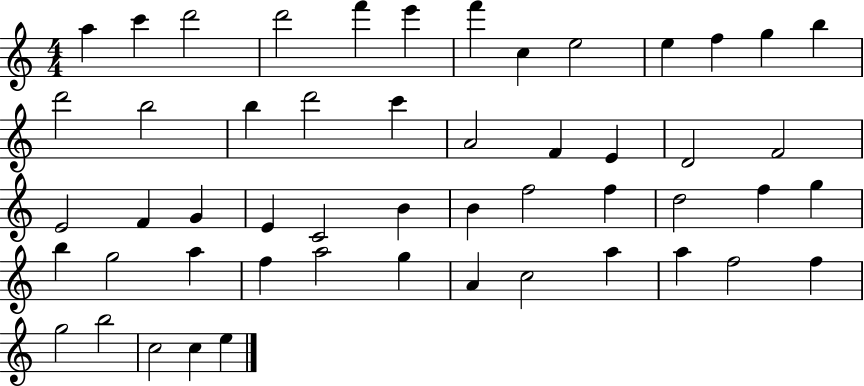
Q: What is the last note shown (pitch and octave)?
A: E5